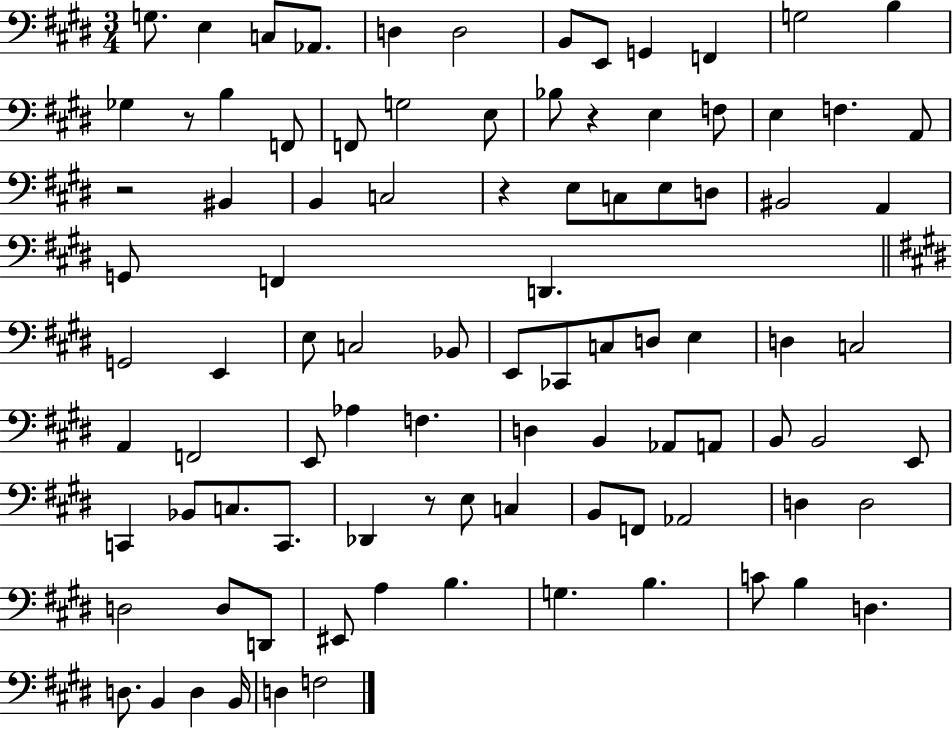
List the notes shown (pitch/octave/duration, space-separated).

G3/e. E3/q C3/e Ab2/e. D3/q D3/h B2/e E2/e G2/q F2/q G3/h B3/q Gb3/q R/e B3/q F2/e F2/e G3/h E3/e Bb3/e R/q E3/q F3/e E3/q F3/q. A2/e R/h B#2/q B2/q C3/h R/q E3/e C3/e E3/e D3/e B#2/h A2/q G2/e F2/q D2/q. G2/h E2/q E3/e C3/h Bb2/e E2/e Cb2/e C3/e D3/e E3/q D3/q C3/h A2/q F2/h E2/e Ab3/q F3/q. D3/q B2/q Ab2/e A2/e B2/e B2/h E2/e C2/q Bb2/e C3/e. C2/e. Db2/q R/e E3/e C3/q B2/e F2/e Ab2/h D3/q D3/h D3/h D3/e D2/e E#2/e A3/q B3/q. G3/q. B3/q. C4/e B3/q D3/q. D3/e. B2/q D3/q B2/s D3/q F3/h